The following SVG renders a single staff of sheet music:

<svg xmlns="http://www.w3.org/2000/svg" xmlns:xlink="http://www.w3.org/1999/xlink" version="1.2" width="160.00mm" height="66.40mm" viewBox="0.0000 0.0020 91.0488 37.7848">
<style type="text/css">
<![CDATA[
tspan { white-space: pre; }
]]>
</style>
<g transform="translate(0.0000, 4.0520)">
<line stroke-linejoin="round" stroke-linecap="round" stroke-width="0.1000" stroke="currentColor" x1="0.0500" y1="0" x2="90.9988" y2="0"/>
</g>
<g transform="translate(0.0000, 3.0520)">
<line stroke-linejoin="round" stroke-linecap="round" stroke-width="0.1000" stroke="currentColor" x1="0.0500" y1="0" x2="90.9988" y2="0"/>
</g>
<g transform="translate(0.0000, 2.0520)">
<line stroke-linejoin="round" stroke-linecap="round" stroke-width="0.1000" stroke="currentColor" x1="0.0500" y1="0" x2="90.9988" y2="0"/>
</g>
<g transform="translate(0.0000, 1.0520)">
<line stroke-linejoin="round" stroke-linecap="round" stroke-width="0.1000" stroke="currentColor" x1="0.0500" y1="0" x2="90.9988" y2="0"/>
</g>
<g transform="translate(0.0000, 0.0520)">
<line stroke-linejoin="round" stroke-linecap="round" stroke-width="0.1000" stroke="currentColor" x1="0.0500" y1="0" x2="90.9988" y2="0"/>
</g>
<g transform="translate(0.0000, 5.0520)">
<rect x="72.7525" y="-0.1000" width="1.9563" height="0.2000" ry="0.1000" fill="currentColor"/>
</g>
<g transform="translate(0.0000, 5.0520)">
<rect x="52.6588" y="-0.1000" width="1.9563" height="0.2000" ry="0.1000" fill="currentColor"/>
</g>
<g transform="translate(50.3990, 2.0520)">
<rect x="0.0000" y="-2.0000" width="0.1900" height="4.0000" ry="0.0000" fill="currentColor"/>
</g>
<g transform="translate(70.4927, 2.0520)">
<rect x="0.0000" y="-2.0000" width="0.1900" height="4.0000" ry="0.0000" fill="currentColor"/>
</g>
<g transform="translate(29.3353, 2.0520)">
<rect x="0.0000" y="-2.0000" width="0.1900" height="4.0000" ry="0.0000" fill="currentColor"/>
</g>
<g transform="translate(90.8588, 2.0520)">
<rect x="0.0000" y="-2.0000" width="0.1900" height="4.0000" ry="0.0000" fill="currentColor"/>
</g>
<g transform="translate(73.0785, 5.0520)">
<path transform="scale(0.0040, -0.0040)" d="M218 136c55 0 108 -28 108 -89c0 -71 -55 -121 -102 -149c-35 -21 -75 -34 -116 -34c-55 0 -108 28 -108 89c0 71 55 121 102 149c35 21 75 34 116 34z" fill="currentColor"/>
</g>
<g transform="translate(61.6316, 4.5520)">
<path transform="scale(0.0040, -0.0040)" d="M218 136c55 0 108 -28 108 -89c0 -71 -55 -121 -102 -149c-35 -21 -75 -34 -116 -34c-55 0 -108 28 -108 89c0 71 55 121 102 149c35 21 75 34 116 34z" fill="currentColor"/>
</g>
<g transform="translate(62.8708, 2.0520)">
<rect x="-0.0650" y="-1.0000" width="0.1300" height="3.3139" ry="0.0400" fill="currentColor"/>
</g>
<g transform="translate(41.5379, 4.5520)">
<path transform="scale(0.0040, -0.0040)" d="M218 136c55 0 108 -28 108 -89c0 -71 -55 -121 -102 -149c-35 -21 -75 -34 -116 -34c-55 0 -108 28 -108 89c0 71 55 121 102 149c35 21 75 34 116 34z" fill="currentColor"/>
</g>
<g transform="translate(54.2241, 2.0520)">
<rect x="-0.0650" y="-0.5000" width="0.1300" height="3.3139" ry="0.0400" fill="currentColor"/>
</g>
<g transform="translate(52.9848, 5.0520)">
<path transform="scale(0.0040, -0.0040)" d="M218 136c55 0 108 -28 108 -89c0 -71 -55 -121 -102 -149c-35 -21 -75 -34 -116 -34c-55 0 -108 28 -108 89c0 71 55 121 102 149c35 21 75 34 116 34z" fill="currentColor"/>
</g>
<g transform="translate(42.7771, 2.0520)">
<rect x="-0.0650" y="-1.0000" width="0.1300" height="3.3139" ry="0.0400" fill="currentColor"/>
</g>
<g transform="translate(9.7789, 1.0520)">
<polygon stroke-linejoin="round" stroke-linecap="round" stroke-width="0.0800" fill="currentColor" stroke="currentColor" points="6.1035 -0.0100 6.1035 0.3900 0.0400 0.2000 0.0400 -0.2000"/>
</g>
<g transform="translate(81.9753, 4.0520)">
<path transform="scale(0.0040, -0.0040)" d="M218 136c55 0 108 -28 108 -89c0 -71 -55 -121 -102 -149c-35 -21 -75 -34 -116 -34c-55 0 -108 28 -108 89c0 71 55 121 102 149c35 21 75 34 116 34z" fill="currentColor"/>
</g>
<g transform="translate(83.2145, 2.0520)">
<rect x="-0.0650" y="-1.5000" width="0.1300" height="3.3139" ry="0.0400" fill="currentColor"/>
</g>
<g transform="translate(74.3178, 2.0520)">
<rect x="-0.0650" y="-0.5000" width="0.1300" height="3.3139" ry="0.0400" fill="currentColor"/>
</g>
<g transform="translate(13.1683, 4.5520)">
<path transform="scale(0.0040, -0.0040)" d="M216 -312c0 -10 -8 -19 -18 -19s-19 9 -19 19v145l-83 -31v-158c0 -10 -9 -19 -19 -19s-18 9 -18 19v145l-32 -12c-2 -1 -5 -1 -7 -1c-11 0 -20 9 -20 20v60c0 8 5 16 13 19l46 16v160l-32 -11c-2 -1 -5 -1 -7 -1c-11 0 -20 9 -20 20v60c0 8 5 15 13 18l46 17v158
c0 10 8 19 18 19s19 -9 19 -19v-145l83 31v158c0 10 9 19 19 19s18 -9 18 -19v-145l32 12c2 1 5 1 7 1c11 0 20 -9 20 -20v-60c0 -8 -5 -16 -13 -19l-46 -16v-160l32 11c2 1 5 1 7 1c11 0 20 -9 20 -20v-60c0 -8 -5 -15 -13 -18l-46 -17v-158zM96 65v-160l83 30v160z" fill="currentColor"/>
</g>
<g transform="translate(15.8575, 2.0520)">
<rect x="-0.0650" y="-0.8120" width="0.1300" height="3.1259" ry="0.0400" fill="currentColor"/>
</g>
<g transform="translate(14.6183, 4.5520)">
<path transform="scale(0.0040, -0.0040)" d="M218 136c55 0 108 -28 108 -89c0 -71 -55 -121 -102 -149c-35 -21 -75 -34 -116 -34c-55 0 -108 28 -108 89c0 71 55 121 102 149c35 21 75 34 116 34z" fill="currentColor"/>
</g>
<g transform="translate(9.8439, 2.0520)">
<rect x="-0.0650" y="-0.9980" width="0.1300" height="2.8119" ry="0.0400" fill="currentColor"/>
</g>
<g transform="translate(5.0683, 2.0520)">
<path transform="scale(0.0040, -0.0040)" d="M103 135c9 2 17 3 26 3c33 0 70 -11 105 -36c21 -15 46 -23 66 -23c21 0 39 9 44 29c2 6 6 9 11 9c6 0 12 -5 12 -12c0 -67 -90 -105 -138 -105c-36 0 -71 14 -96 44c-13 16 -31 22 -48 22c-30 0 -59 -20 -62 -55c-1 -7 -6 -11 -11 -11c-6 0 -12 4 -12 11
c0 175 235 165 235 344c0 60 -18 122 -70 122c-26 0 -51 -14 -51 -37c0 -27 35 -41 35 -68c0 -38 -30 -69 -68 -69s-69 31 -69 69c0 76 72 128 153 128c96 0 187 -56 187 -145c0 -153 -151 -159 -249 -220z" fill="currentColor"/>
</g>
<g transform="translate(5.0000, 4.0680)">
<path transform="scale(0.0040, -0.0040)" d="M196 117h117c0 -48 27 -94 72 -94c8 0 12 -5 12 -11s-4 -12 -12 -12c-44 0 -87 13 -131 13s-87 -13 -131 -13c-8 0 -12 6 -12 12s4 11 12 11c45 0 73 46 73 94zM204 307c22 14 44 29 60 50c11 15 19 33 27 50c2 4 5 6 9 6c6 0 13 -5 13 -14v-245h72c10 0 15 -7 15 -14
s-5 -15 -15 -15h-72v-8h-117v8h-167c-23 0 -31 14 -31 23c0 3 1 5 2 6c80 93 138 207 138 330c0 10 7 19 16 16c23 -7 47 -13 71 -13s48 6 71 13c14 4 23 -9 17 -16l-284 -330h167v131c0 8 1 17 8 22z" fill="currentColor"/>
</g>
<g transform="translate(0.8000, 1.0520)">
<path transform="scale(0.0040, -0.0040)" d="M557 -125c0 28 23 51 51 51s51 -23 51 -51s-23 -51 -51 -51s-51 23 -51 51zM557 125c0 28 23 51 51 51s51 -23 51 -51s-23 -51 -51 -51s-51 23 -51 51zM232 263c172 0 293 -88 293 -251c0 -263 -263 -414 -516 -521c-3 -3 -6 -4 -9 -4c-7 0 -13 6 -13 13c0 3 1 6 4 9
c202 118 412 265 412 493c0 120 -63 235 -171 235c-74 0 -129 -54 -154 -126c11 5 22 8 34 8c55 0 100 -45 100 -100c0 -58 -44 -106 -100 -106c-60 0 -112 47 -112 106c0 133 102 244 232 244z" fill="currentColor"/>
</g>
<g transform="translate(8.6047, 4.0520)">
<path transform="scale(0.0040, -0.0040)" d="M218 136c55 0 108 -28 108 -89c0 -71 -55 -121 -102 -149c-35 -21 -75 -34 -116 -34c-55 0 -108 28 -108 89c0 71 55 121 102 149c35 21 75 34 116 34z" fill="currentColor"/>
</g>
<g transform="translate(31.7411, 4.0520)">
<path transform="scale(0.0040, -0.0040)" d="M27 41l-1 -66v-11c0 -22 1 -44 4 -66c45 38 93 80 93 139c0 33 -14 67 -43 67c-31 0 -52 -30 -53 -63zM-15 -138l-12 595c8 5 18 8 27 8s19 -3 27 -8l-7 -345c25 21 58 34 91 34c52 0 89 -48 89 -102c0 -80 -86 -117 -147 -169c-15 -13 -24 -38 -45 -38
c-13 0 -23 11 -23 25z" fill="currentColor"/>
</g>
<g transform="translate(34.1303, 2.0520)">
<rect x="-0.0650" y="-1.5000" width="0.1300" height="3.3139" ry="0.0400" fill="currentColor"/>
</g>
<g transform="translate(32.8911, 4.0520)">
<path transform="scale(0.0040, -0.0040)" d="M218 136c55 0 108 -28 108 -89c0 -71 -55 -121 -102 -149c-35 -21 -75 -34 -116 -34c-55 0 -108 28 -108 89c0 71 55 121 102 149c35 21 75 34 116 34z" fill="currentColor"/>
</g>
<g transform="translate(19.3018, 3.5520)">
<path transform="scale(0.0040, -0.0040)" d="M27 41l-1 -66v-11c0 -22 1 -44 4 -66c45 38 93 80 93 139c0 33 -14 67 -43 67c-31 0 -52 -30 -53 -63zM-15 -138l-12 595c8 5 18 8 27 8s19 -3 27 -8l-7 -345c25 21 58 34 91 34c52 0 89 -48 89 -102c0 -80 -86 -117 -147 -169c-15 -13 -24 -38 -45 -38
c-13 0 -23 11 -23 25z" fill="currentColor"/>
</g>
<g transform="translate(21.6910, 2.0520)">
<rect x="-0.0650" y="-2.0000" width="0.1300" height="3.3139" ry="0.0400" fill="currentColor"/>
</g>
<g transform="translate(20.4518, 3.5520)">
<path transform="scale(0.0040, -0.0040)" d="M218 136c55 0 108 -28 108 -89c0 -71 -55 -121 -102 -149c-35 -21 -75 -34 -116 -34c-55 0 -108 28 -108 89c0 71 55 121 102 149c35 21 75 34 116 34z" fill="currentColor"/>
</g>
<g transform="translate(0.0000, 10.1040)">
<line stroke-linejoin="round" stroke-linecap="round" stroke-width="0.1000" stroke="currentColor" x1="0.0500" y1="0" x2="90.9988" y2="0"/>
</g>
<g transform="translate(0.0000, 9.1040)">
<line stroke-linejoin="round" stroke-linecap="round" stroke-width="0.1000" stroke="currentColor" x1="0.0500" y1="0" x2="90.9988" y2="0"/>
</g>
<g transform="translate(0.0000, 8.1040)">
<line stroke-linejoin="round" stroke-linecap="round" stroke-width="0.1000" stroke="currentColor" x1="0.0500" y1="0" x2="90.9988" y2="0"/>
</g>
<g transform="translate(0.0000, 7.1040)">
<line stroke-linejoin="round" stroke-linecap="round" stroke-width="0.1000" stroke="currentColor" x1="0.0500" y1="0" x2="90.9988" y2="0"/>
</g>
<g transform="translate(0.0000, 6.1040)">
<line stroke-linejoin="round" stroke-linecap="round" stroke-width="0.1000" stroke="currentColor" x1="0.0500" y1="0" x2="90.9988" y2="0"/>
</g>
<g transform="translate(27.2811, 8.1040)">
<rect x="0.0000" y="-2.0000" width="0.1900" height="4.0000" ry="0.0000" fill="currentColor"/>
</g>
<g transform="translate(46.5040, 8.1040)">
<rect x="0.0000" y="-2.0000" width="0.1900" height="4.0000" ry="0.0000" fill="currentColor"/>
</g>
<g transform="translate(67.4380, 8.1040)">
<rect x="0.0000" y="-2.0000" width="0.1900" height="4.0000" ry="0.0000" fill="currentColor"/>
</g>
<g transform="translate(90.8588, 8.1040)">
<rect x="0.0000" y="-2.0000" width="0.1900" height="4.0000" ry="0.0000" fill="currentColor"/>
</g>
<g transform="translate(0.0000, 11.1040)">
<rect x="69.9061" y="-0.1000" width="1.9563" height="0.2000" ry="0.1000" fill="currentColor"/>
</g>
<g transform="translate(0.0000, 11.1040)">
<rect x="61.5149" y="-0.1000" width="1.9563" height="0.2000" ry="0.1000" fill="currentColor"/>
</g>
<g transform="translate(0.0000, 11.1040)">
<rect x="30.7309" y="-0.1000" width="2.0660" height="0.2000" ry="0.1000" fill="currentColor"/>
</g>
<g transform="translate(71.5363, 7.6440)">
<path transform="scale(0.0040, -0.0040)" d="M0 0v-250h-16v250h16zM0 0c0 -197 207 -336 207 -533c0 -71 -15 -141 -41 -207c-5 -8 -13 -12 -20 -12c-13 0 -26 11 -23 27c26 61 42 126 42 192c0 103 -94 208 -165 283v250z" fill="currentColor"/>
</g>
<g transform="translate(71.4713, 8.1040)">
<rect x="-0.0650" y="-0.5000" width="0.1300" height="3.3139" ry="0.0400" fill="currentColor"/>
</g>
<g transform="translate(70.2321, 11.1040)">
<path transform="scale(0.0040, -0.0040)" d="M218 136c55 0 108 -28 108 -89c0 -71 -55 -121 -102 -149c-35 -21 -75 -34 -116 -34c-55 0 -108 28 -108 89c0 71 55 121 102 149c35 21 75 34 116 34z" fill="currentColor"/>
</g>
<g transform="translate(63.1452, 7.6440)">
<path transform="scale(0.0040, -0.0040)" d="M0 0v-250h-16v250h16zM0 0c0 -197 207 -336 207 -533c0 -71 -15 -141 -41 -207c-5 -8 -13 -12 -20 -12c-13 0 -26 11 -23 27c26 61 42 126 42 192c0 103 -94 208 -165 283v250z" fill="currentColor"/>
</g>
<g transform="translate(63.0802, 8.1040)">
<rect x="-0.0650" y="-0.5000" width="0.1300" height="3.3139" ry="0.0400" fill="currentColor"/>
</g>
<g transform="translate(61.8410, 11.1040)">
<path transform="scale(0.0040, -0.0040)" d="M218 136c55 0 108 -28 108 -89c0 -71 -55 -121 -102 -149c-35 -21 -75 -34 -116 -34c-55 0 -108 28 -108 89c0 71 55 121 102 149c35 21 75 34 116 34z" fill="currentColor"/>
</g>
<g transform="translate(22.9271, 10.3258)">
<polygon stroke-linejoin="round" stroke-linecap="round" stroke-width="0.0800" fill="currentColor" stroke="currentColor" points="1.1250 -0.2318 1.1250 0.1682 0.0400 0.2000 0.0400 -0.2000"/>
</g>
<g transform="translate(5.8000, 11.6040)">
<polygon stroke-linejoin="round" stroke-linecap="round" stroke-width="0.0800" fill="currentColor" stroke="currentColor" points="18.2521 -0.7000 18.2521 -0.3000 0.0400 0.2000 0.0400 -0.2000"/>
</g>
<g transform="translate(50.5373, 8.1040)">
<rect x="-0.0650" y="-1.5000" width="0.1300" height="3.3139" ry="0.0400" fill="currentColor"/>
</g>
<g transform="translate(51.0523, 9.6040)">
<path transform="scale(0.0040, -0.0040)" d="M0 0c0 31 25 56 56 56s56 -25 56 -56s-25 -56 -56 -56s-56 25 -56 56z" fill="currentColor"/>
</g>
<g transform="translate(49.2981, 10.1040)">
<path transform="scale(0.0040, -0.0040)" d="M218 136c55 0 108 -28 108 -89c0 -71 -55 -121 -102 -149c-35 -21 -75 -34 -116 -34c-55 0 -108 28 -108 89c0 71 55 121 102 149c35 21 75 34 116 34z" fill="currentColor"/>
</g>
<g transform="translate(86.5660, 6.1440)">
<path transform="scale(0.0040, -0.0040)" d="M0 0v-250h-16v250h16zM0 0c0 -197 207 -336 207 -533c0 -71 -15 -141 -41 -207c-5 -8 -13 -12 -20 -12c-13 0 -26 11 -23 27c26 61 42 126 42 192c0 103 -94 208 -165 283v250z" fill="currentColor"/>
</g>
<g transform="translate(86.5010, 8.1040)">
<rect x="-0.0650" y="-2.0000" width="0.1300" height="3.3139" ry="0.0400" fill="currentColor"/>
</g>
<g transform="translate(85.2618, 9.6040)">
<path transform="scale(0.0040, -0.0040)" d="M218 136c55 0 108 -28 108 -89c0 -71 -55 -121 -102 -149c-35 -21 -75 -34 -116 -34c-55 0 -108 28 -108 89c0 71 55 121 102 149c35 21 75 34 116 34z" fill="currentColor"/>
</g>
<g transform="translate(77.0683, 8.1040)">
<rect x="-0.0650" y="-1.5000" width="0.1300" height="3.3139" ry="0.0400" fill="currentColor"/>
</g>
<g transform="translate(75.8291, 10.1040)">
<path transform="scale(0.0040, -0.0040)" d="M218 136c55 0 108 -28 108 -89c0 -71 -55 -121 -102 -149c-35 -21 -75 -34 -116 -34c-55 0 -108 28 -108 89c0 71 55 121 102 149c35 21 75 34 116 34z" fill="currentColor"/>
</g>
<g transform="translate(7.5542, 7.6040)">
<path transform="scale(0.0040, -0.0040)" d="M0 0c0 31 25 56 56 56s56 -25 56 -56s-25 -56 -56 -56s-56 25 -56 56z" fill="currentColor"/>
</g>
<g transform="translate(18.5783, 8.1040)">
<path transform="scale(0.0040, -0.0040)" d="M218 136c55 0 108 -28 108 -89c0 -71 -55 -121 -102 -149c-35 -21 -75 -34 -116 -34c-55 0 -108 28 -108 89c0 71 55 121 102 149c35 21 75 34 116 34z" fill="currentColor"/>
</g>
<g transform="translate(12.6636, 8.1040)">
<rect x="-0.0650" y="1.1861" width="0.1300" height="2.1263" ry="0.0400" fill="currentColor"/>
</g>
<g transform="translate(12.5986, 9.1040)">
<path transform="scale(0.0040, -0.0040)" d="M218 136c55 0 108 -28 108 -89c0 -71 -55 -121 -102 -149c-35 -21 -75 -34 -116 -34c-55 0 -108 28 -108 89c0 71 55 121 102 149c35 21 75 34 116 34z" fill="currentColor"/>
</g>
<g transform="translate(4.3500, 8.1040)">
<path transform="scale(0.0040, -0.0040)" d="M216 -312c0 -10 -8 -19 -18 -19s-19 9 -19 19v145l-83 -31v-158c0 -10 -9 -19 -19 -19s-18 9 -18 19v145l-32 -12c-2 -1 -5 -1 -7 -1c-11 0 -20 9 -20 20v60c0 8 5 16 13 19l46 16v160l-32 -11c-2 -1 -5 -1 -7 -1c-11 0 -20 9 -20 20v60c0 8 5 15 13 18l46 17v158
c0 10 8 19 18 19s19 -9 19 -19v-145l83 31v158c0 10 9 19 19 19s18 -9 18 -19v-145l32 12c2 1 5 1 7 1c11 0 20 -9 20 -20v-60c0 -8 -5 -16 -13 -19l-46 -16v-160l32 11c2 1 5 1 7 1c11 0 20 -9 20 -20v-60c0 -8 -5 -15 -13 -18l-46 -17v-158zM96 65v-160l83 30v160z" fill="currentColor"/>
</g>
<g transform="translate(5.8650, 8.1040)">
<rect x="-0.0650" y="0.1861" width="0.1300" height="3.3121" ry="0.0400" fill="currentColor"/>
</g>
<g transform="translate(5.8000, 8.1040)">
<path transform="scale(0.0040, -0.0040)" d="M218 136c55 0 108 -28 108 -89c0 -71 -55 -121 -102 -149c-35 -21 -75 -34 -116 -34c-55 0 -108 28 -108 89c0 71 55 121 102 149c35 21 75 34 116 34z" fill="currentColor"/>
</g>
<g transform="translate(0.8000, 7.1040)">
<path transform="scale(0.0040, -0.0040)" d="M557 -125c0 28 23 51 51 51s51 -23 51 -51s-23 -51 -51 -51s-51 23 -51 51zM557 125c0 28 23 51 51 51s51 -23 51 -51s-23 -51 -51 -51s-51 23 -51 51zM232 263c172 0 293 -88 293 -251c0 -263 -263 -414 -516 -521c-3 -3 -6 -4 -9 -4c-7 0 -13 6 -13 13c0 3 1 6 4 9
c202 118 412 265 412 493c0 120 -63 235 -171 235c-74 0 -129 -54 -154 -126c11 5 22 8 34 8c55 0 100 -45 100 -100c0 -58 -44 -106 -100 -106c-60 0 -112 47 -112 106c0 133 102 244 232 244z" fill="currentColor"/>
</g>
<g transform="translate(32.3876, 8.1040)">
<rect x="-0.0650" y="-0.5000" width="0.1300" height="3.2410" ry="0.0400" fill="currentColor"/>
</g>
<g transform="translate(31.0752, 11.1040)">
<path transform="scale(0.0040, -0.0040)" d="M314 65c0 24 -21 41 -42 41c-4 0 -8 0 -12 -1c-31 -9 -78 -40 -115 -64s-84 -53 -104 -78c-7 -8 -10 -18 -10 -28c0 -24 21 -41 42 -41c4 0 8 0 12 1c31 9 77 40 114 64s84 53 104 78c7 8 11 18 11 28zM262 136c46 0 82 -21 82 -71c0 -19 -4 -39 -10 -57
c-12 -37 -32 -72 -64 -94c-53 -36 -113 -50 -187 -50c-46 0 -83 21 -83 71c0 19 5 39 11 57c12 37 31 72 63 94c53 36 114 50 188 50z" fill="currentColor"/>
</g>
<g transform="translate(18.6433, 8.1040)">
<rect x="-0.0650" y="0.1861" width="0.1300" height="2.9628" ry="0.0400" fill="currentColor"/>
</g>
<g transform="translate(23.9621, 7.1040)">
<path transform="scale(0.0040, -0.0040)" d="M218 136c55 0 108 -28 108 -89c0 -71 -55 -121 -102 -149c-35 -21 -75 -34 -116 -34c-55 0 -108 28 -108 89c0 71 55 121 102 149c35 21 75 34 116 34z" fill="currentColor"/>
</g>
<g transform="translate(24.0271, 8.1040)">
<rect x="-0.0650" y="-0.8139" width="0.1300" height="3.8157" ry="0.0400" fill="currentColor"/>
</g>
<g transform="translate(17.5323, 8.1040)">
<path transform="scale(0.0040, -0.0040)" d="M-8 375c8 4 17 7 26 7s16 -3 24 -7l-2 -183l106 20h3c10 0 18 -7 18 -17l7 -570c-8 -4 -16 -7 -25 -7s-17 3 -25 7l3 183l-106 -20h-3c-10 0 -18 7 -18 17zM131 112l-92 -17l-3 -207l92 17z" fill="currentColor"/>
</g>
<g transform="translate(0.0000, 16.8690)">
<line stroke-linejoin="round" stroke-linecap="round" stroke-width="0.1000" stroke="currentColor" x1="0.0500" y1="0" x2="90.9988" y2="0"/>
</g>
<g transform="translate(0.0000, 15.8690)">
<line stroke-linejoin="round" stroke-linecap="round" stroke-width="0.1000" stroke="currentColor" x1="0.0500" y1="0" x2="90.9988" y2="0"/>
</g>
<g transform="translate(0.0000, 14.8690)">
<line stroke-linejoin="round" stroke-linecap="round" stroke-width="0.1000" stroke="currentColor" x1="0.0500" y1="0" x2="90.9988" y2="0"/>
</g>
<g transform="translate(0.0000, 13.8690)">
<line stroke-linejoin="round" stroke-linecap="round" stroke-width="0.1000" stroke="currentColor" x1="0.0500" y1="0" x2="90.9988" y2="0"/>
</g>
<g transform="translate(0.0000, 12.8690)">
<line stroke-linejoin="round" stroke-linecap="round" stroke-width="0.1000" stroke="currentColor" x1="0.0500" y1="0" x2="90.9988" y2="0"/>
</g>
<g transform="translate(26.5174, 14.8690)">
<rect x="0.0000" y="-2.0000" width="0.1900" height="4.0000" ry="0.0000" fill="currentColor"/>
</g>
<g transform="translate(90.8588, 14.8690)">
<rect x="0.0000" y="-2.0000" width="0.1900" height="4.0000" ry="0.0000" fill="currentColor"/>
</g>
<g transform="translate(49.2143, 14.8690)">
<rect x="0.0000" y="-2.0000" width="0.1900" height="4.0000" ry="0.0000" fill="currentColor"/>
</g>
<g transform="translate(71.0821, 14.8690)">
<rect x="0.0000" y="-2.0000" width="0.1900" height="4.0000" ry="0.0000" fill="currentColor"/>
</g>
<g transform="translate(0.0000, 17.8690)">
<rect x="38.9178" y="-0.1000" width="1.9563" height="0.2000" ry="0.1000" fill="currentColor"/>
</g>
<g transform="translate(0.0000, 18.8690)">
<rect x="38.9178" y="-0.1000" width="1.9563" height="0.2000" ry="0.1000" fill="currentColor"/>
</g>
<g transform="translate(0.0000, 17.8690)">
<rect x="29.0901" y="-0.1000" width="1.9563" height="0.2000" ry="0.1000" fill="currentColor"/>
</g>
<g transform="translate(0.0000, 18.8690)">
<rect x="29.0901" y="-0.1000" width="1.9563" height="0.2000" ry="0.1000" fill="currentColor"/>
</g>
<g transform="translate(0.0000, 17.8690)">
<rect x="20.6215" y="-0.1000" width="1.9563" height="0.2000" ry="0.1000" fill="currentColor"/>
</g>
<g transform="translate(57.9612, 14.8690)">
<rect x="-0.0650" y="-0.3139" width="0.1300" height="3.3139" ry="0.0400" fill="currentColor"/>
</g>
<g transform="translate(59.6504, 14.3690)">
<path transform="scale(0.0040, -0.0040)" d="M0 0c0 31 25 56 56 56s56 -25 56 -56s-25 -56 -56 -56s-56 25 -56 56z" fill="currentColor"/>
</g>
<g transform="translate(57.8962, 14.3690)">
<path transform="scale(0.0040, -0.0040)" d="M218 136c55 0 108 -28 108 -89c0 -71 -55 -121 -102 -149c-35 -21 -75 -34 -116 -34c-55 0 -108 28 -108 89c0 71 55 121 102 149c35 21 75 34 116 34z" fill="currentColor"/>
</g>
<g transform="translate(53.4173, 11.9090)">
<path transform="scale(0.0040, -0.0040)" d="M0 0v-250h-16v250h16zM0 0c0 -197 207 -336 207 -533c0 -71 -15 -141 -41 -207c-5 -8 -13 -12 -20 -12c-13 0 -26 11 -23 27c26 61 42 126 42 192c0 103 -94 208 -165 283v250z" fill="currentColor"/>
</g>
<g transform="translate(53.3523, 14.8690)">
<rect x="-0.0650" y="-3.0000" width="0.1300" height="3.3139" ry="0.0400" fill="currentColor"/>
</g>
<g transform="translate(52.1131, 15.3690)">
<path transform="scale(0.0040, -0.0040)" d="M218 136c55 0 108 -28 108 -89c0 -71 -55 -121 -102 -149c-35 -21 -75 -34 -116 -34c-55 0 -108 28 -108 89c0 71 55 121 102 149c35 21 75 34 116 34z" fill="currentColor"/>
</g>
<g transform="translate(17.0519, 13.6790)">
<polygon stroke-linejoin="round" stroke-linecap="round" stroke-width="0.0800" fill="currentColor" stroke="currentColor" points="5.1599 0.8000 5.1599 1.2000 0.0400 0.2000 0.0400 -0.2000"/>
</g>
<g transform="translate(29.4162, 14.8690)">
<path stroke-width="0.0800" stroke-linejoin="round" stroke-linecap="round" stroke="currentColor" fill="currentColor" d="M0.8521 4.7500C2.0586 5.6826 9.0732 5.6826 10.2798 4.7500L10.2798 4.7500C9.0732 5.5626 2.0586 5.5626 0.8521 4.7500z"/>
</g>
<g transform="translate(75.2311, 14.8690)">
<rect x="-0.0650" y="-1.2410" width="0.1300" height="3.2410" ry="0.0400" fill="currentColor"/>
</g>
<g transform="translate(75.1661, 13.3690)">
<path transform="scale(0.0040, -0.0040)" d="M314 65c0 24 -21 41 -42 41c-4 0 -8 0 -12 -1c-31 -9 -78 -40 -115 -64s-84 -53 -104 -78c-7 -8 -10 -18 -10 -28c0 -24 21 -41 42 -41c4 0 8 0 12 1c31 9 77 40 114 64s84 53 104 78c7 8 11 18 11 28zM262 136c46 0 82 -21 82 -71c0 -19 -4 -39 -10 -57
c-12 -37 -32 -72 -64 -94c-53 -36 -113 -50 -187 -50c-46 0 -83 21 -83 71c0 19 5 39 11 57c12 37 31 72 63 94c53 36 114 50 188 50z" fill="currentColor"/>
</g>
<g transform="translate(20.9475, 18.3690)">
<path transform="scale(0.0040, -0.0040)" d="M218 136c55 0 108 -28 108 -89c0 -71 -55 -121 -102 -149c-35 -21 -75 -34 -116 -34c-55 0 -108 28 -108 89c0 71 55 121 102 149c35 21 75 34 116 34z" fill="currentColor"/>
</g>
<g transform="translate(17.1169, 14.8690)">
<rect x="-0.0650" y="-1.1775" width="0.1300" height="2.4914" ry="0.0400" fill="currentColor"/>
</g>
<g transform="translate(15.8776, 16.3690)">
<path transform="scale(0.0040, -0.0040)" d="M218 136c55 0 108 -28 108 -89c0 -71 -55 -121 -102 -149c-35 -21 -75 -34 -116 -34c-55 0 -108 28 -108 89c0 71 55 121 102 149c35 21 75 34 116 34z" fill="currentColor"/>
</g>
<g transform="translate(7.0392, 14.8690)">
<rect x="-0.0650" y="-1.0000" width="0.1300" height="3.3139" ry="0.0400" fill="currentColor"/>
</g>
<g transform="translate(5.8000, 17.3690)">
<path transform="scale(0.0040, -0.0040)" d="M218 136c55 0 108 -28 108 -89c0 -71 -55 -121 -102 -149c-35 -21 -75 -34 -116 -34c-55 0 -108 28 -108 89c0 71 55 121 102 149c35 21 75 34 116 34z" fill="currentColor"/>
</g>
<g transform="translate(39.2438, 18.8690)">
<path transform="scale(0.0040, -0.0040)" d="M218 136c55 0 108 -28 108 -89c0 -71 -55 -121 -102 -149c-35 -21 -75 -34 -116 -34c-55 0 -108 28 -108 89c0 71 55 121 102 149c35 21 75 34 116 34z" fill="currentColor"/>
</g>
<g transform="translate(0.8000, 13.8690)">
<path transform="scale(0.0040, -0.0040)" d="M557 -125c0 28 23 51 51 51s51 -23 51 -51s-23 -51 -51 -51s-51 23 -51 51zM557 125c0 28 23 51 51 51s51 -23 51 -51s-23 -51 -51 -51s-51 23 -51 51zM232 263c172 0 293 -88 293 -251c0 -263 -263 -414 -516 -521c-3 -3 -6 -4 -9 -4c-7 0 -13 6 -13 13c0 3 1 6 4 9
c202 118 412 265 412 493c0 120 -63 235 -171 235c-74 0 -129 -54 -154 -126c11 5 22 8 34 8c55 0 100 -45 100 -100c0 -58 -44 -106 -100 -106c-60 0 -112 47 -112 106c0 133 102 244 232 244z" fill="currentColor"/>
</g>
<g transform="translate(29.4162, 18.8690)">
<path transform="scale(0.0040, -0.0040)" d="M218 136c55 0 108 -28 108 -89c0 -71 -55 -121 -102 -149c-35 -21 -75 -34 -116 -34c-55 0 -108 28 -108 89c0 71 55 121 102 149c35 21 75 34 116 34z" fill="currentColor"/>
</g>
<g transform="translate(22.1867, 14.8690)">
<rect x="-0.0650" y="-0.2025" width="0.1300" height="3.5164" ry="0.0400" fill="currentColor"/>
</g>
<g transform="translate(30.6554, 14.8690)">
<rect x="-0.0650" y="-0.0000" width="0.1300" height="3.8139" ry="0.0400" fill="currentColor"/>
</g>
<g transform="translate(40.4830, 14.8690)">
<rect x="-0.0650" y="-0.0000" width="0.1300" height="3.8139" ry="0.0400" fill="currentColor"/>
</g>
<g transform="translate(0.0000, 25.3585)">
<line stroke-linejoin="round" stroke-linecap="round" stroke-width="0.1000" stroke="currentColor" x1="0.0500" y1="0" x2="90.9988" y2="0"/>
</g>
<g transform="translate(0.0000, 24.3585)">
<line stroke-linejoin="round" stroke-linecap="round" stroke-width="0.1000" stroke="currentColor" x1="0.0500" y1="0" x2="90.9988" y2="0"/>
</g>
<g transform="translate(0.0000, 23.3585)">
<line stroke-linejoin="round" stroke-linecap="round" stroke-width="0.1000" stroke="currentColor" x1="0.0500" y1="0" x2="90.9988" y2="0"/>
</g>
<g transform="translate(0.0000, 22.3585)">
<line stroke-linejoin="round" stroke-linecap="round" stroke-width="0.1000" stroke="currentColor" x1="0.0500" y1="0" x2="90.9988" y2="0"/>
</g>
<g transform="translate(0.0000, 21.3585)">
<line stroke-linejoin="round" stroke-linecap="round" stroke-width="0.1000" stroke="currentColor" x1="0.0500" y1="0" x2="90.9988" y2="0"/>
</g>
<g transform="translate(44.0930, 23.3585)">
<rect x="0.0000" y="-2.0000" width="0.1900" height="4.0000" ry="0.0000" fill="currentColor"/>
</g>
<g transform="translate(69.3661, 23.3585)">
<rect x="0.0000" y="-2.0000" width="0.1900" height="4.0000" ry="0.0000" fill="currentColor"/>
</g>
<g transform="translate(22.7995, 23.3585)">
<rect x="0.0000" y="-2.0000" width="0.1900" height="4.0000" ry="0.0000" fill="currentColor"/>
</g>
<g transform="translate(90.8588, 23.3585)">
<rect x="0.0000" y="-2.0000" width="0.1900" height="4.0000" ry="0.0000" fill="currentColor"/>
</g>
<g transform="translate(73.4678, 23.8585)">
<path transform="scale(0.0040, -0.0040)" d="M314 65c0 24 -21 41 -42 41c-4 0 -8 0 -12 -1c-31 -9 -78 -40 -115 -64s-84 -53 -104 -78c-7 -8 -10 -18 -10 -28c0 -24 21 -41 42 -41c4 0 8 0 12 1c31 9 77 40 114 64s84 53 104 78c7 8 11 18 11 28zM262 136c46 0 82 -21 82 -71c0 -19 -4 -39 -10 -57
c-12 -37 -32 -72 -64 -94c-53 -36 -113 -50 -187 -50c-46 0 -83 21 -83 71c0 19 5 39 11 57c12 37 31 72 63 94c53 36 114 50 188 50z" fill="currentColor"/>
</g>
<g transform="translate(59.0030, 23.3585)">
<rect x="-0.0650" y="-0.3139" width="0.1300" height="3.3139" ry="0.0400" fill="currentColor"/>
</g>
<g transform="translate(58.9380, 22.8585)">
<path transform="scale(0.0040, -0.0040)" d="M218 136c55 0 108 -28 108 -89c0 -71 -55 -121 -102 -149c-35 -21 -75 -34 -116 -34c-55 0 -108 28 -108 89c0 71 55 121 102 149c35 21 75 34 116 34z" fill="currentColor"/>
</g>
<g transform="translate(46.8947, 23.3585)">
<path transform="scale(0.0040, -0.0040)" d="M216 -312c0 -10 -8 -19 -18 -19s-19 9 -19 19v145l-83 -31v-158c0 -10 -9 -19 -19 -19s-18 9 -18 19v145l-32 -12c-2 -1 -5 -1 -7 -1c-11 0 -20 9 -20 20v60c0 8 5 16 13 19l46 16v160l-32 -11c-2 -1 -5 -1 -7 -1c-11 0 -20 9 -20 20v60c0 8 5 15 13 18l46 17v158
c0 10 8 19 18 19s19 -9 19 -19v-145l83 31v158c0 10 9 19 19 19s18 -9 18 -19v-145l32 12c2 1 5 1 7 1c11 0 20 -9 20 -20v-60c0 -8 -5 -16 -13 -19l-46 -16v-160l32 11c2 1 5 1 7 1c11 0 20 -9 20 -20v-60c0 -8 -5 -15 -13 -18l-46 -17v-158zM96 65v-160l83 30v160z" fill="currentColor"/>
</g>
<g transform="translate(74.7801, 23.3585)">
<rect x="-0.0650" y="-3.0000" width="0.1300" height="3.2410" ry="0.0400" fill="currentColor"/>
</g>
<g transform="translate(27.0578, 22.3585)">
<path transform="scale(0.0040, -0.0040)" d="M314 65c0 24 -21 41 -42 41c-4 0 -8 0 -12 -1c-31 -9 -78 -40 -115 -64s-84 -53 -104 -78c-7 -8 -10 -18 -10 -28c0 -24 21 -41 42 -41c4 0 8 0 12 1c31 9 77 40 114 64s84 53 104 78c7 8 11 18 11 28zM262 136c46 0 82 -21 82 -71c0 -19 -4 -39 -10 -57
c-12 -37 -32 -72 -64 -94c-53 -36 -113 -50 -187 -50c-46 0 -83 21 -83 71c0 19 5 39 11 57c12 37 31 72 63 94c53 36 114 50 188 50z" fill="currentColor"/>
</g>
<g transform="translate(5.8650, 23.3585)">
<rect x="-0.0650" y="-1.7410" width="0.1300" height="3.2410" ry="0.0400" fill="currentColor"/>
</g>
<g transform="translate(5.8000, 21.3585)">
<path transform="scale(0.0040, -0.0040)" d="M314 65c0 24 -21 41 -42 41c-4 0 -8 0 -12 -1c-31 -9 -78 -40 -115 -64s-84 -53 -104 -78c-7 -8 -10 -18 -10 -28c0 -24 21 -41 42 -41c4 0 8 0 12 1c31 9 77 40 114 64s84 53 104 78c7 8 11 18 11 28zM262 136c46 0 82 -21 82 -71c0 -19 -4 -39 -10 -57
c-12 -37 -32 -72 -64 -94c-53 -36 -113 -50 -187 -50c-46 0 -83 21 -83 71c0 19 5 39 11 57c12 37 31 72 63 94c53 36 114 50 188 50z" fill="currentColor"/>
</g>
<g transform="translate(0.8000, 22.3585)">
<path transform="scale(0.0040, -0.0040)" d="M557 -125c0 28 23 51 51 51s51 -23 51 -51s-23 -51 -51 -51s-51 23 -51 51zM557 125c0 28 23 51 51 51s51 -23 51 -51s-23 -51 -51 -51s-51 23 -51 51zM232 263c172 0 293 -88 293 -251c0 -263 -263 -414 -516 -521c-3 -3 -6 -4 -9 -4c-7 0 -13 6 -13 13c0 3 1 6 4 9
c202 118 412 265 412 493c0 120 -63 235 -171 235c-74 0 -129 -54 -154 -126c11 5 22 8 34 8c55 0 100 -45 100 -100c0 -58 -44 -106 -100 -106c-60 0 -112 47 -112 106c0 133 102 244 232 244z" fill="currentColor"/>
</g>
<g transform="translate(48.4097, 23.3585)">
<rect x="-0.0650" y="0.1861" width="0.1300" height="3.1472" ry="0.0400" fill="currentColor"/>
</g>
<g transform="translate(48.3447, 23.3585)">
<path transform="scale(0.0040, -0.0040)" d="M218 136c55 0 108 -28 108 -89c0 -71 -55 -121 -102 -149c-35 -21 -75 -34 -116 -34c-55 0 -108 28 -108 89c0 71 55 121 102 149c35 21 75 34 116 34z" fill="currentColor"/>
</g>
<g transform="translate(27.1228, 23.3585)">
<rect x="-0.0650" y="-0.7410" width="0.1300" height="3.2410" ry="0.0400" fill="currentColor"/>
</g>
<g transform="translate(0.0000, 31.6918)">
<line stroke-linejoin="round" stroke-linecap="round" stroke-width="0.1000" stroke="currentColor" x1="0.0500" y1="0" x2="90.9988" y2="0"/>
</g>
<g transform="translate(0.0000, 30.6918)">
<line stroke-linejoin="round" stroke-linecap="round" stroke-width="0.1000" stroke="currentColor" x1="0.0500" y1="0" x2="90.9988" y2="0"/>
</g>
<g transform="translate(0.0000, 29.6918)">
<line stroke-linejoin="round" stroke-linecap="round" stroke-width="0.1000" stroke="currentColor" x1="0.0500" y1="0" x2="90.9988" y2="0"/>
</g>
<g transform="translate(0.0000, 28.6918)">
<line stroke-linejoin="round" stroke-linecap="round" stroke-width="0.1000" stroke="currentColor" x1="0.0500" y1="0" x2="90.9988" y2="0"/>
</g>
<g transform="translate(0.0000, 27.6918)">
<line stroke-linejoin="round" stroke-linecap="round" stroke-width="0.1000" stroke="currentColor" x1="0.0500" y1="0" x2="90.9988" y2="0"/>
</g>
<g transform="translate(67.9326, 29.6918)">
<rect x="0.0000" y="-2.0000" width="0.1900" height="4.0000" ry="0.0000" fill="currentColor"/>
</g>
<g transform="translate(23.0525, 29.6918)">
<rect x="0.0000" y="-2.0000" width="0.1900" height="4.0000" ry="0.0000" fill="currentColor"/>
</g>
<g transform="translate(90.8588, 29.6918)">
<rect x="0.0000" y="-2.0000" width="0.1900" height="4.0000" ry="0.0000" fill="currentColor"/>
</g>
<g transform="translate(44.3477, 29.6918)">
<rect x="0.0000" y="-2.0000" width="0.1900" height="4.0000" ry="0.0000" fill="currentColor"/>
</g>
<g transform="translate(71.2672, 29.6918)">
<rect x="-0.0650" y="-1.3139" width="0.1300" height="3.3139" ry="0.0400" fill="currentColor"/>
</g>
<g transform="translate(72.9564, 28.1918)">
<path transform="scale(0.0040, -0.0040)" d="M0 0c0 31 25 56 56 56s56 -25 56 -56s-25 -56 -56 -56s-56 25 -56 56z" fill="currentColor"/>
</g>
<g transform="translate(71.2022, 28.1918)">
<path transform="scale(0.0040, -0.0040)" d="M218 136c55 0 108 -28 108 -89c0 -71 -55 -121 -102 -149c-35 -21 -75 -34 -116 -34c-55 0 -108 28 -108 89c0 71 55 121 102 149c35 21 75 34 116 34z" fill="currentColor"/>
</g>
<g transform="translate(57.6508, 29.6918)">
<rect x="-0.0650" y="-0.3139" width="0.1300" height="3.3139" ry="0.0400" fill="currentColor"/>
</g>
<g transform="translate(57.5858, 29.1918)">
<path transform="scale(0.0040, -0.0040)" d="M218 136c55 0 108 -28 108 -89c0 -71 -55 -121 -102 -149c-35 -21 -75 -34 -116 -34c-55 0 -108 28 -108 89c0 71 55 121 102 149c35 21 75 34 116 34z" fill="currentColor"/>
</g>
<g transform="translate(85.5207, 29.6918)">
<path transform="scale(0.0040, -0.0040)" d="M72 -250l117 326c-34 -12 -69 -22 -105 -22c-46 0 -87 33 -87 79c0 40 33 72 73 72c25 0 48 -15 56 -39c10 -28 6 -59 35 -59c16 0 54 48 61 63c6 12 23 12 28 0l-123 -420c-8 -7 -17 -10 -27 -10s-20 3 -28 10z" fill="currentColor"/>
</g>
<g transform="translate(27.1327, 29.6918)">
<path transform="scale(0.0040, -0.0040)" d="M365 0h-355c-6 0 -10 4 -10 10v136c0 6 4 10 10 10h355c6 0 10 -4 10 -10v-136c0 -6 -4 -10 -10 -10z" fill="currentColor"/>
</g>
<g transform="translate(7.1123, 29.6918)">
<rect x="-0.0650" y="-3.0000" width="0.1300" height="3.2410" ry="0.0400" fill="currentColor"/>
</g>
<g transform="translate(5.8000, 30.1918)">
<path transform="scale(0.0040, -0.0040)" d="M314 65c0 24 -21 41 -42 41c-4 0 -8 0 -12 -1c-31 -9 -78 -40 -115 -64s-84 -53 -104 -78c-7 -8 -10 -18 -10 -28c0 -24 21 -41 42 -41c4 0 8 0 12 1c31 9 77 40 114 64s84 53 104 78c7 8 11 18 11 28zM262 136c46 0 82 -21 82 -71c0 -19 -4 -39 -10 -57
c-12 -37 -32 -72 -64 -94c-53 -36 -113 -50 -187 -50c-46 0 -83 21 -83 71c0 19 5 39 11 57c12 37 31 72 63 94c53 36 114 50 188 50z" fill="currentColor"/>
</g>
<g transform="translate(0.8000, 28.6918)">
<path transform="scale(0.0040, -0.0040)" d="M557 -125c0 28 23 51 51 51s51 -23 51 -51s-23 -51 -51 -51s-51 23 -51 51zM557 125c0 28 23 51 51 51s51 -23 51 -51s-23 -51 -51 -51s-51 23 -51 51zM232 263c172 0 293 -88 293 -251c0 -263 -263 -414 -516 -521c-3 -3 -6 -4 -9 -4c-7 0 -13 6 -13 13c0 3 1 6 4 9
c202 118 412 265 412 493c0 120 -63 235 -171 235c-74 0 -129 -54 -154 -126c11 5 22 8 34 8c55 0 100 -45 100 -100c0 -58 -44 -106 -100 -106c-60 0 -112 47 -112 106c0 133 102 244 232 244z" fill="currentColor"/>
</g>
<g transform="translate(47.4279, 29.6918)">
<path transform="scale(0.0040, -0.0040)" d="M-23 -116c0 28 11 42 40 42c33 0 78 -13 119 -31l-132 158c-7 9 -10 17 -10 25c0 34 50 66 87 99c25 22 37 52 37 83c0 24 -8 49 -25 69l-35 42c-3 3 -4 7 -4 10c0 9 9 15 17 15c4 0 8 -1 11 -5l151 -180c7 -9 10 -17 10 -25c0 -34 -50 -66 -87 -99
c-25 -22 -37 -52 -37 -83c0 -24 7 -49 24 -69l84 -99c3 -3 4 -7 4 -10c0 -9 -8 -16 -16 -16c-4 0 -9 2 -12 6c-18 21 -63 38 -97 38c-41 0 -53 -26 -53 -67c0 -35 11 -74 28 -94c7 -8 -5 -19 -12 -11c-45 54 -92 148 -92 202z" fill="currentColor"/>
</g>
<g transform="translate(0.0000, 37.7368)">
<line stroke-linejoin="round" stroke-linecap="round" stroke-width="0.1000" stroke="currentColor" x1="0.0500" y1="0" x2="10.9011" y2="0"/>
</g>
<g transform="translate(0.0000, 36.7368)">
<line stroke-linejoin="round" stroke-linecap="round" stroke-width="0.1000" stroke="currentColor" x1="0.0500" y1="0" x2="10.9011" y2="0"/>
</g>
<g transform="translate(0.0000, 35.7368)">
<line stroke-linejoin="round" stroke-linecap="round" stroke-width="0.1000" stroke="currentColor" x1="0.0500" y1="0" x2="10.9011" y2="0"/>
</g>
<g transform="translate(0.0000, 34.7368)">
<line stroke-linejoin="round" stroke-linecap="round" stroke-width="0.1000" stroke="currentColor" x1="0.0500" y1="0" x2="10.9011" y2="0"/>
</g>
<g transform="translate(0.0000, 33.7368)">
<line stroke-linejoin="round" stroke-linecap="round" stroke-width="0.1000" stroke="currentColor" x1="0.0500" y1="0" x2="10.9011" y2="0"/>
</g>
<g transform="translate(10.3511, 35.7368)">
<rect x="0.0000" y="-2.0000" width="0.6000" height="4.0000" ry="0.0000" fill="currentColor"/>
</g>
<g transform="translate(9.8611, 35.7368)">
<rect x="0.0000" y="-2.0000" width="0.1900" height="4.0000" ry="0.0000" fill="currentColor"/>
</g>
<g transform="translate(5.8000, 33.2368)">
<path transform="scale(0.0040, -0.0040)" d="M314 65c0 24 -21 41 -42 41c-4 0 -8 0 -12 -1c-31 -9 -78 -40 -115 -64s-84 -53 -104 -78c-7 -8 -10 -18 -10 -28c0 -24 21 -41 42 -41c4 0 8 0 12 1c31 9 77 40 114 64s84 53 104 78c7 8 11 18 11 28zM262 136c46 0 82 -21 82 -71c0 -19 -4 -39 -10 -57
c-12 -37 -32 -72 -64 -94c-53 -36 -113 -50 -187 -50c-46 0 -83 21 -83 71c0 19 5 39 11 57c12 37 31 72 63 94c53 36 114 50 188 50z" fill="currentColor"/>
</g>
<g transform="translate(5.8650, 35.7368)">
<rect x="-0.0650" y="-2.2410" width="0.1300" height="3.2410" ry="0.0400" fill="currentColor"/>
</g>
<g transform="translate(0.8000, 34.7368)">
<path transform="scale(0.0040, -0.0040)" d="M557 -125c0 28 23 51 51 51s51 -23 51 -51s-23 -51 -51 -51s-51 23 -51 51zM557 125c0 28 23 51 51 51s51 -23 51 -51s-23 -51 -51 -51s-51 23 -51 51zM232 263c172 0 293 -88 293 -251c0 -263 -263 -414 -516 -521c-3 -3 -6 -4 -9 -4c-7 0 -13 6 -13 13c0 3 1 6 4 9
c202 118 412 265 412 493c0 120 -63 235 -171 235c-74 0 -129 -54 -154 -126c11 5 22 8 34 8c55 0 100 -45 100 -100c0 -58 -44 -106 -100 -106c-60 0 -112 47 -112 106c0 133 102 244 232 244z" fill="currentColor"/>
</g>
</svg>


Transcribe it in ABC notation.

X:1
T:
M:2/4
L:1/8
K:C clef=bass
G,, ^F,, _A,,2 | _G,,2 F,,2 | E,,2 F,,2 | E,,2 G,,2 |
^D,3/2 B,, =D, F,/2 | E,,4 | G,,3 E,, | E,, G,,2 A,, |
F,,2 A,, D,, | C,,2- C,,2 | C, E,3 | G,4 |
A,4 | F,4 | ^D,2 E,2 | C,4 |
C,4 | z4 | z2 E,2 | G,3 z |
B,4 |]